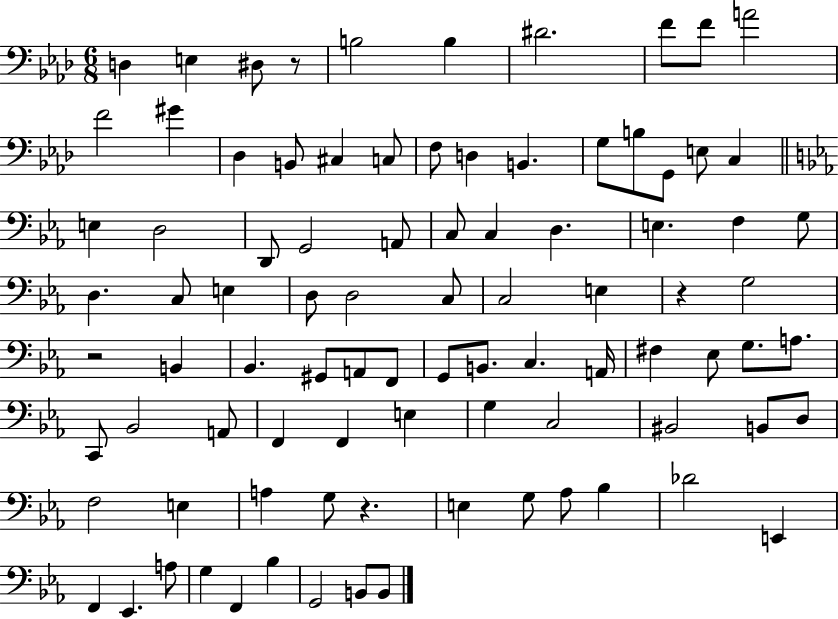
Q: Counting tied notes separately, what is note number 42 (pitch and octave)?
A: E3